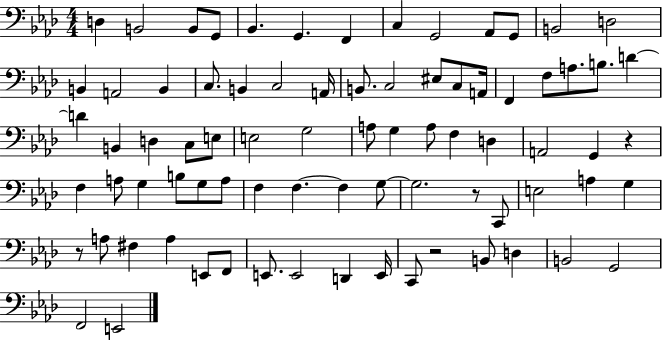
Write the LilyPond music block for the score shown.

{
  \clef bass
  \numericTimeSignature
  \time 4/4
  \key aes \major
  d4 b,2 b,8 g,8 | bes,4. g,4. f,4 | c4 g,2 aes,8 g,8 | b,2 d2 | \break b,4 a,2 b,4 | c8. b,4 c2 a,16 | b,8. c2 eis8 c8 a,16 | f,4 f8 a8. b8. d'4~ | \break d'4 b,4 d4 c8 e8 | e2 g2 | a8 g4 a8 f4 d4 | a,2 g,4 r4 | \break f4 a8 g4 b8 g8 a8 | f4 f4.~ f4 g8~ | g2. r8 c,8 | e2 a4 g4 | \break r8 a8 fis4 a4 e,8 f,8 | e,8. e,2 d,4 e,16 | c,8 r2 b,8 d4 | b,2 g,2 | \break f,2 e,2 | \bar "|."
}